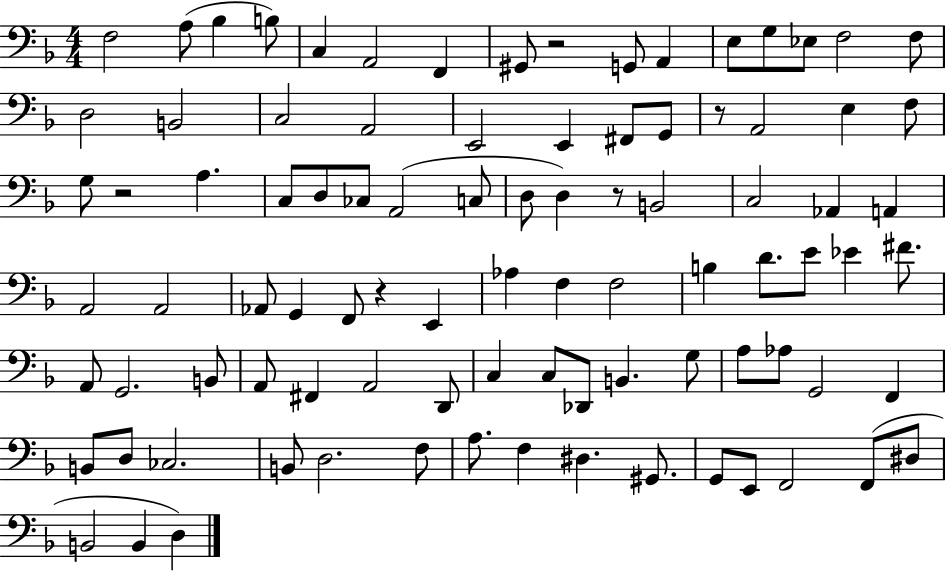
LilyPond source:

{
  \clef bass
  \numericTimeSignature
  \time 4/4
  \key f \major
  f2 a8( bes4 b8) | c4 a,2 f,4 | gis,8 r2 g,8 a,4 | e8 g8 ees8 f2 f8 | \break d2 b,2 | c2 a,2 | e,2 e,4 fis,8 g,8 | r8 a,2 e4 f8 | \break g8 r2 a4. | c8 d8 ces8 a,2( c8 | d8 d4) r8 b,2 | c2 aes,4 a,4 | \break a,2 a,2 | aes,8 g,4 f,8 r4 e,4 | aes4 f4 f2 | b4 d'8. e'8 ees'4 fis'8. | \break a,8 g,2. b,8 | a,8 fis,4 a,2 d,8 | c4 c8 des,8 b,4. g8 | a8 aes8 g,2 f,4 | \break b,8 d8 ces2. | b,8 d2. f8 | a8. f4 dis4. gis,8. | g,8 e,8 f,2 f,8( dis8 | \break b,2 b,4 d4) | \bar "|."
}